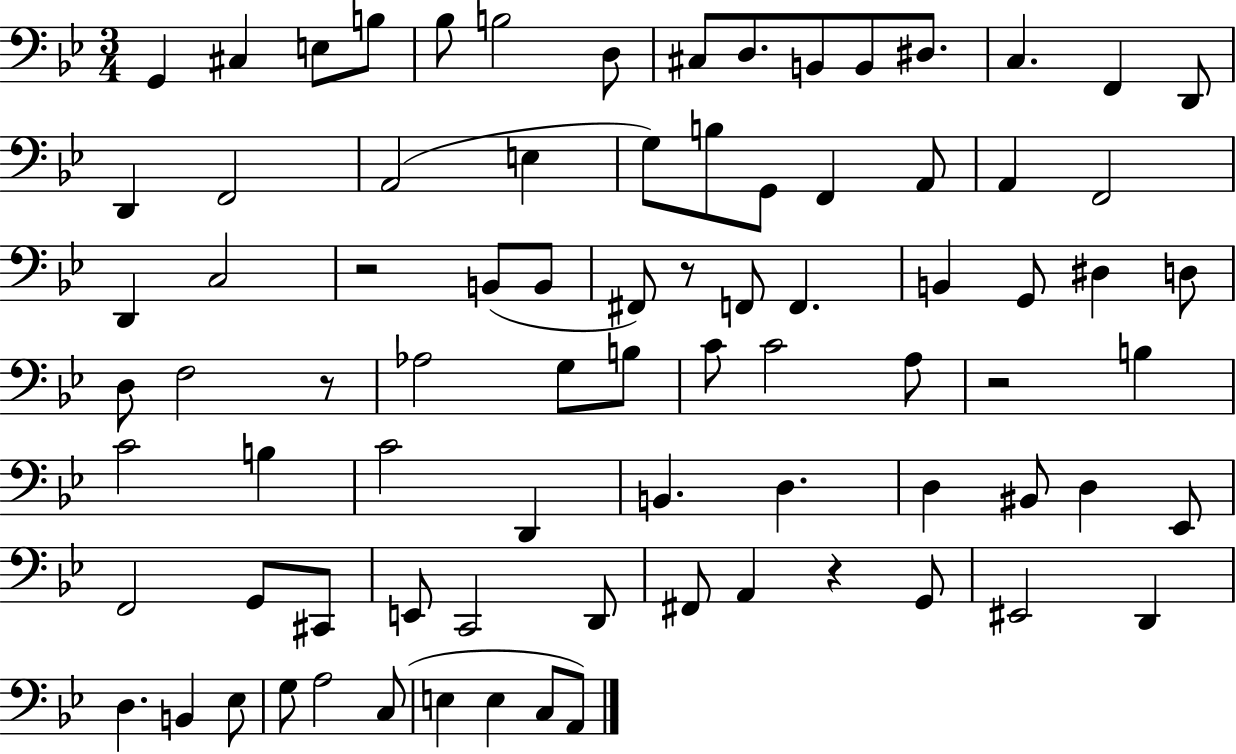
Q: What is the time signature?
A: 3/4